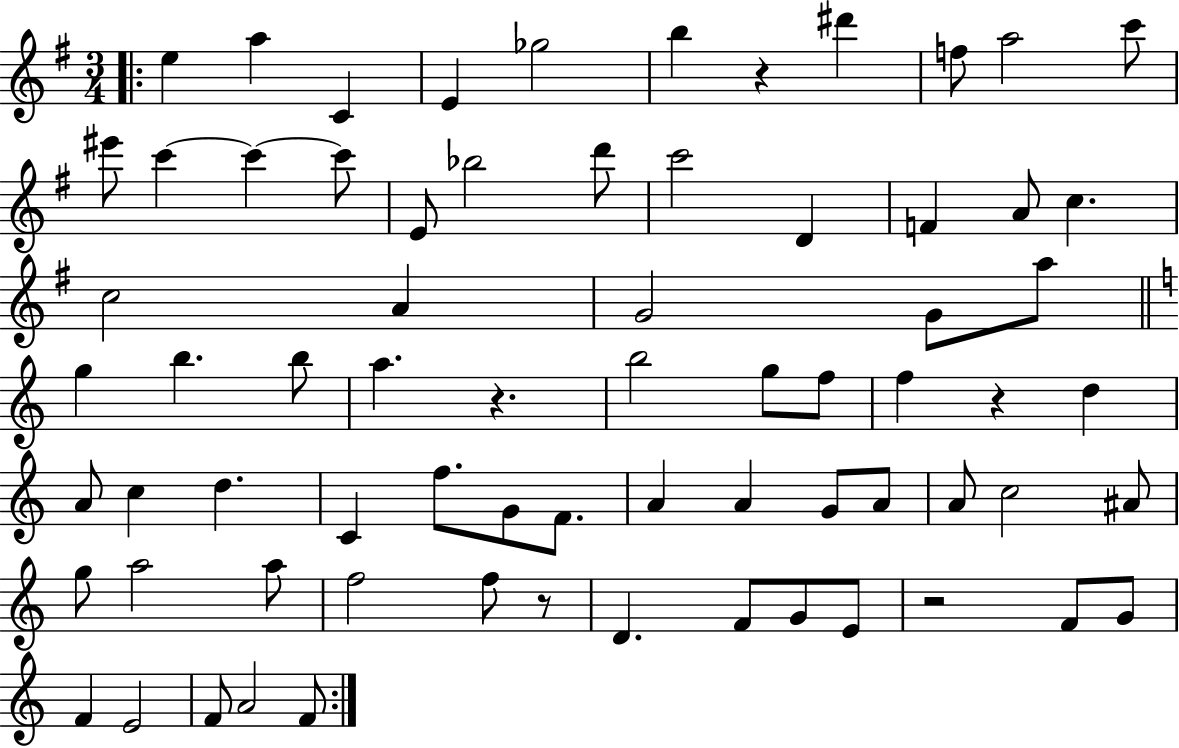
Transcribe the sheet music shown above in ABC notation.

X:1
T:
M:3/4
L:1/8
K:G
|: e2 a2 C2 | E2 _g4 | b2 z2 ^d'2 | =f a4 c' |
^e' c'2- c'2- c' | E _b4 d' | c'4 D2 | =F2 A c3 |
c4 A2 | G4 G a ||
K:Am
g2 b3 b | a3 z3 | b4 g f | f2 z2 d2 |
A c2 d3 | C2 f3/2 G F3/2 | A2 A2 G A | A c4 ^A |
g a4 a | f4 f z | D3 F G E | z4 F G |
F2 E4 | F A4 F :|